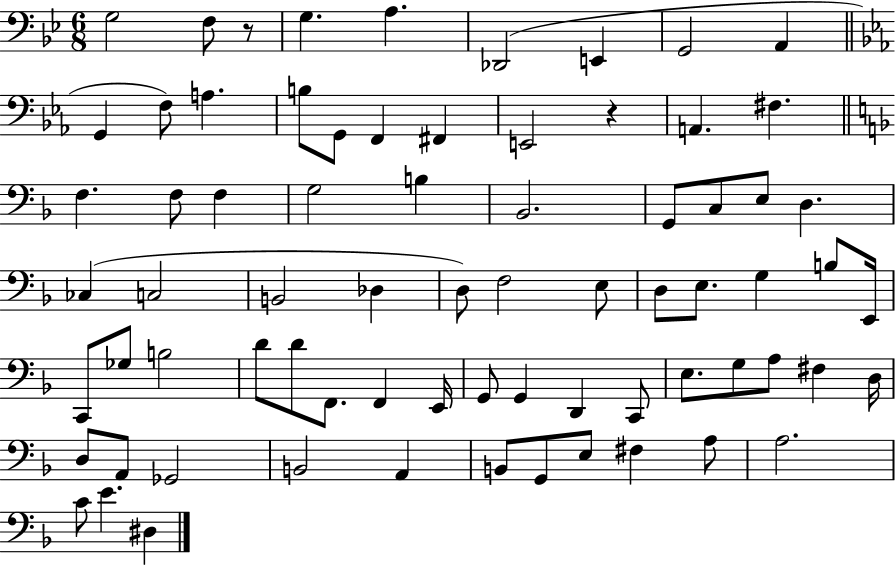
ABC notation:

X:1
T:
M:6/8
L:1/8
K:Bb clef=bass
G,4 F, z | G,3 A,3 | (_D,,4 =E,,2 | G,,4 A,,2 ||
K:Eb clef=bass
G,,2 F,) =A,3 | =B, G,, F,,2 ^F,,2 | =E,,4 z2 | =A,,3 ^F,3 ||
K:F clef=bass
F,3 F, F,2 | G,4 =B,2 | B,,6 | G,, C, E, D,3 |
(_C,2 =C,4 | =B,,4 _D,2 | D,) F,4 E, | D, E,3/2 G,2 =B, E,,/2 |
C,, _G, =B,4 | D D F,,3/2 F,,2 E,,/2 | G,, G,,2 D,,2 C,, | E,3/2 G, A, ^F,2 D,/2 |
D, A,, _G,,4 | =B,,4 A,,2 | =B,, G,, E, ^F,2 A, | A,6 |
C E3 ^D,2 |]